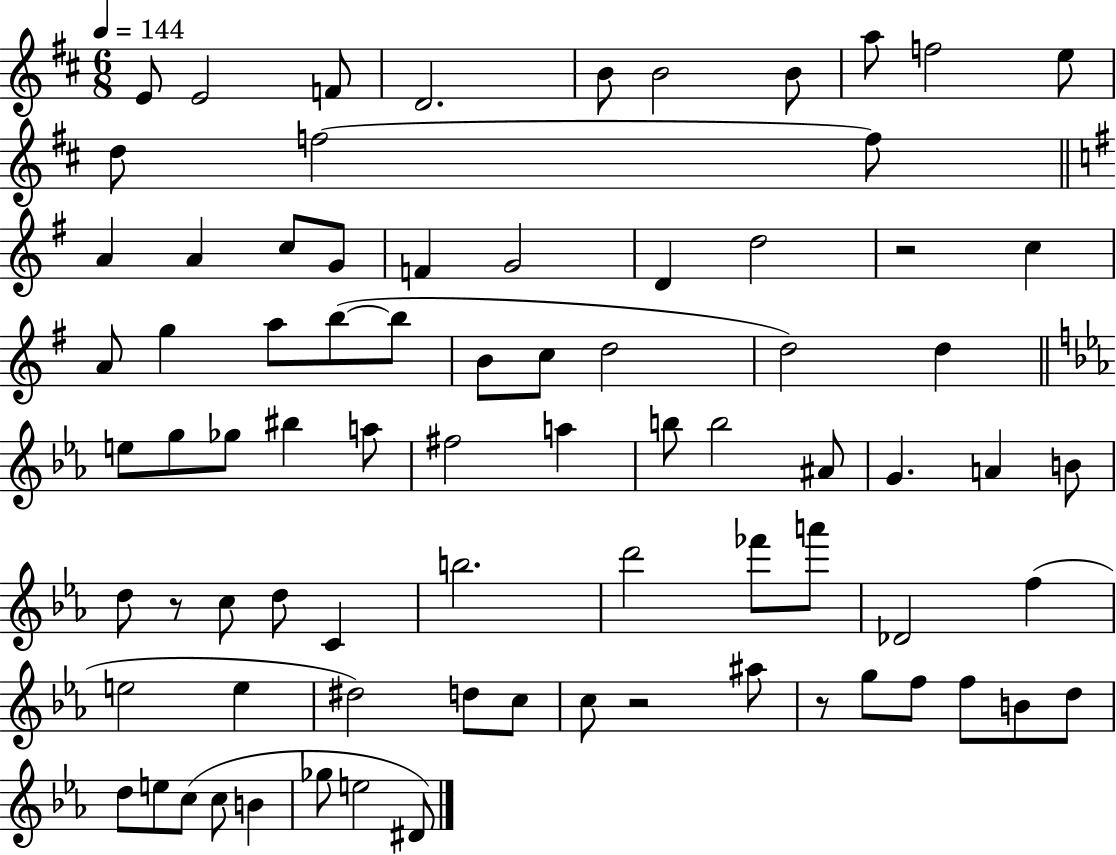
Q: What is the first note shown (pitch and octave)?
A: E4